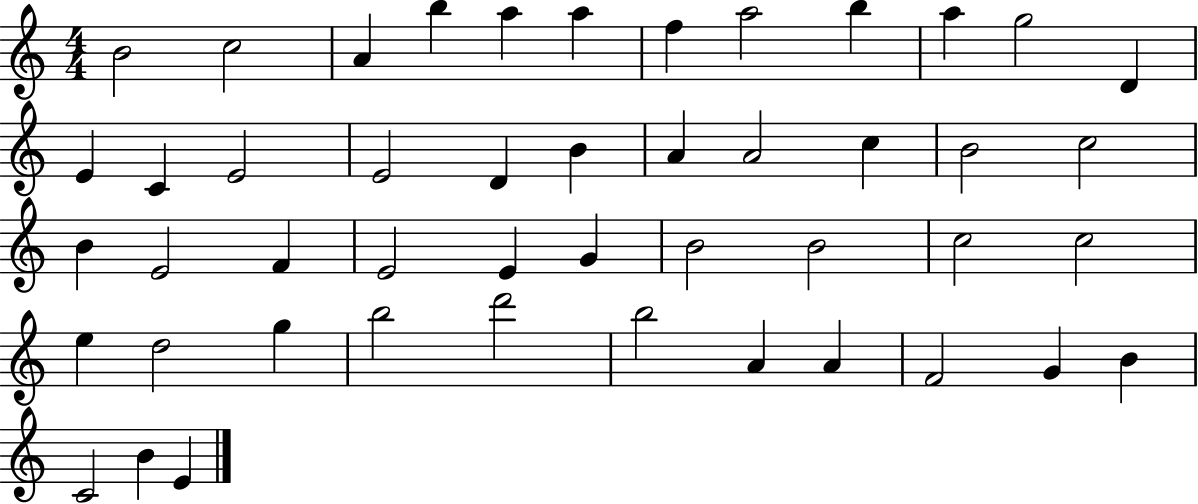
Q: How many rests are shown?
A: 0